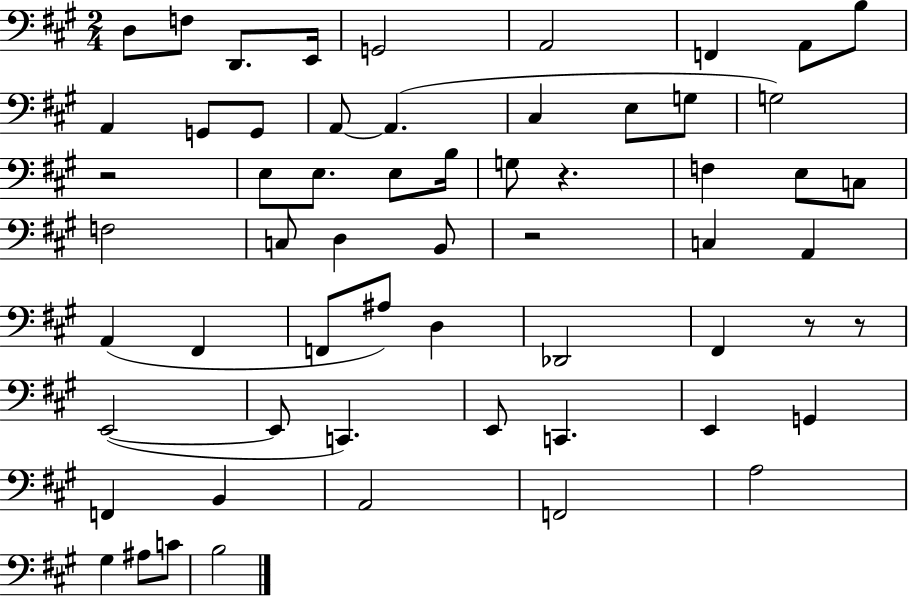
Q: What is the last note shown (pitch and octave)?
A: B3